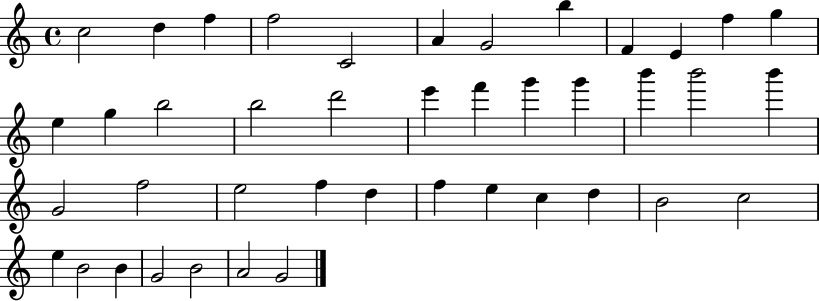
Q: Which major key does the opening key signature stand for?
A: C major